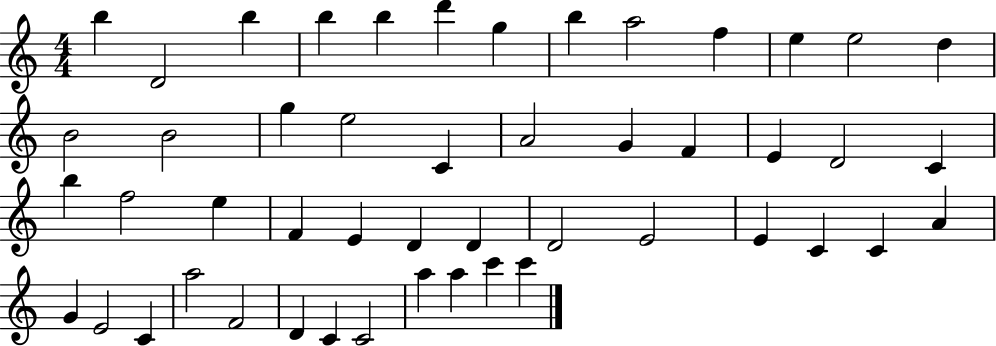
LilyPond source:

{
  \clef treble
  \numericTimeSignature
  \time 4/4
  \key c \major
  b''4 d'2 b''4 | b''4 b''4 d'''4 g''4 | b''4 a''2 f''4 | e''4 e''2 d''4 | \break b'2 b'2 | g''4 e''2 c'4 | a'2 g'4 f'4 | e'4 d'2 c'4 | \break b''4 f''2 e''4 | f'4 e'4 d'4 d'4 | d'2 e'2 | e'4 c'4 c'4 a'4 | \break g'4 e'2 c'4 | a''2 f'2 | d'4 c'4 c'2 | a''4 a''4 c'''4 c'''4 | \break \bar "|."
}